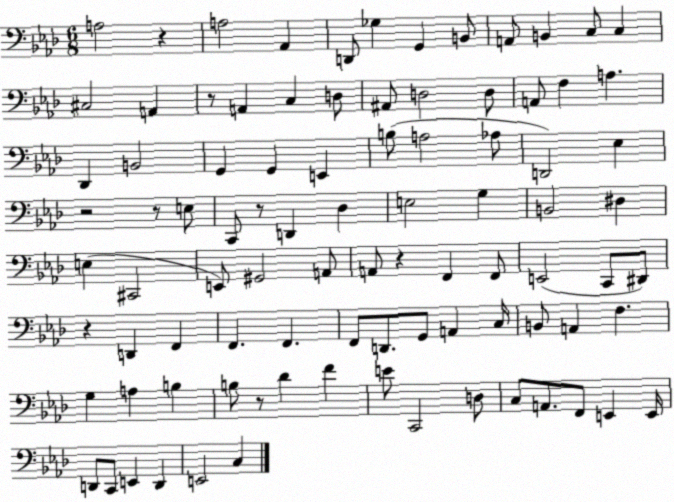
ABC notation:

X:1
T:
M:6/8
L:1/8
K:Ab clef=bass
=A,4 z2 | =A,4 _A,,2 | =D,, _G,2 =G,,2 =B,, | =A,, =B,,2 C, C,2 |
^C,4 =A,,2 | z =A,,2 C,2 =D, | ^A,, =D,4 =D, | =A,, F,2 =A,3 |
D,,2 =B,,4 | G,,2 G,,2 =E,,2 | (=B, =A,4 _A, | =D,,4) E,2 |
z4 z =E, | C,, z =D,,2 _D,2 | =E,4 G,2 | =B,,4 ^D,2 |
(=E,2 ^C,,4 | =E,,) ^G,,4 =A,, | =A,, z2 F,,2 F,, | (=E,,4 C,, ^D,,) |
z2 =D,,2 F,,2 | F,,3 F,,3 | F,, =D,,3/2 G,, =A,,2 C,/2 | =B,, =A,,2 F,3 |
G,2 =A,2 =B,2 | =B, z D2 F2 | =E C,,4 =D, | C, =A,,3/2 F,, =E,,2 =E,,/2 |
=D,, C,, =E,,2 =D,,2 | =E,,4 C,2 |]